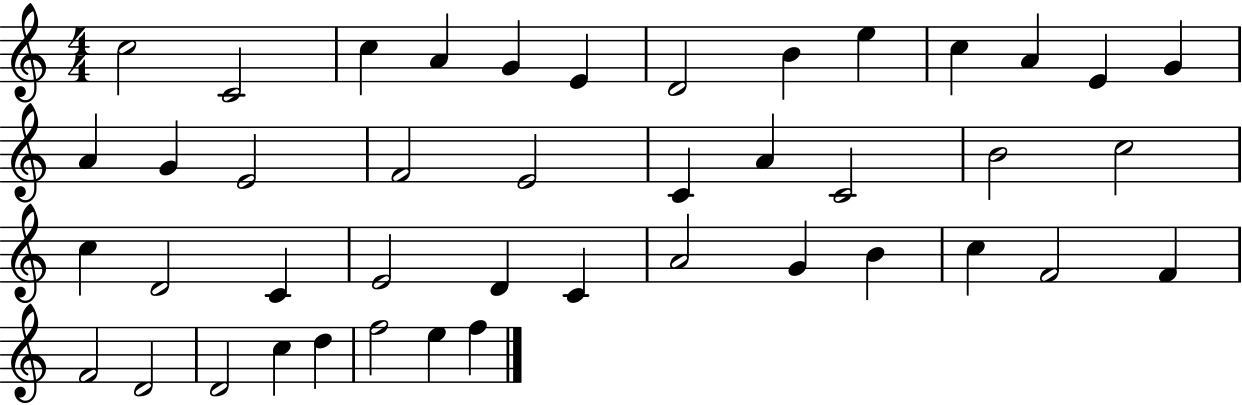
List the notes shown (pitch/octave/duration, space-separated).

C5/h C4/h C5/q A4/q G4/q E4/q D4/h B4/q E5/q C5/q A4/q E4/q G4/q A4/q G4/q E4/h F4/h E4/h C4/q A4/q C4/h B4/h C5/h C5/q D4/h C4/q E4/h D4/q C4/q A4/h G4/q B4/q C5/q F4/h F4/q F4/h D4/h D4/h C5/q D5/q F5/h E5/q F5/q